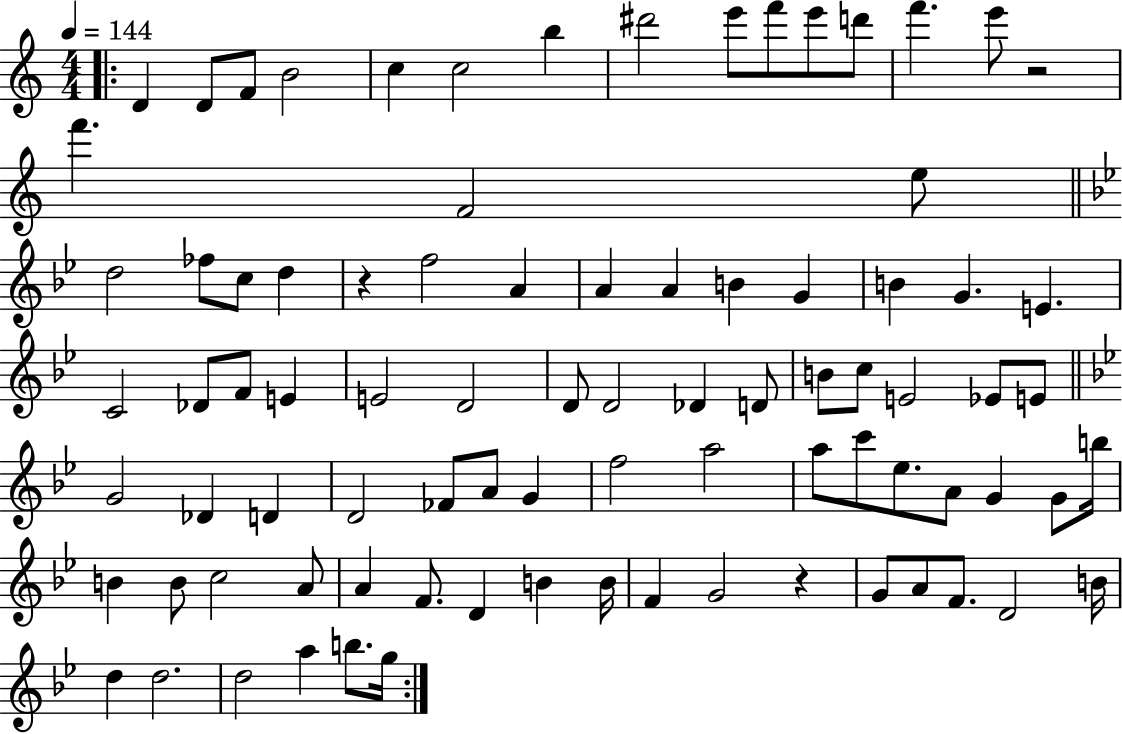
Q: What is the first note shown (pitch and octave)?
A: D4